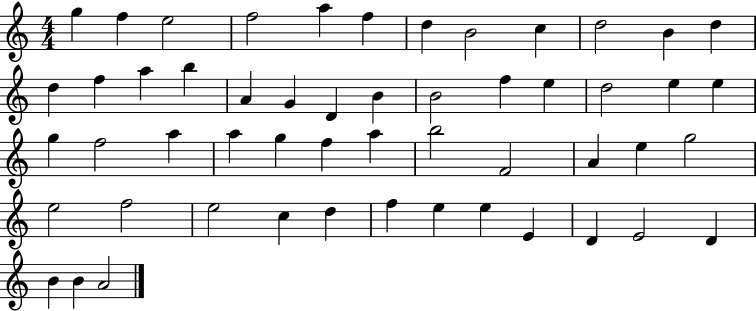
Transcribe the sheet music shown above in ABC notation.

X:1
T:
M:4/4
L:1/8
K:C
g2 f2 e4 | f4 a2 f2 | d2 B4 c2 | d4 B2 d2 |
d2 f2 a2 b2 | A2 G2 D2 B2 | B4 f2 e2 | d4 e2 e2 |
g2 f4 a2 | a2 g2 f2 a2 | b4 F4 | A2 e2 g4 |
e4 f4 | e4 c2 d2 | f2 e2 e2 E2 | D2 E4 D2 |
B2 B2 A4 |]